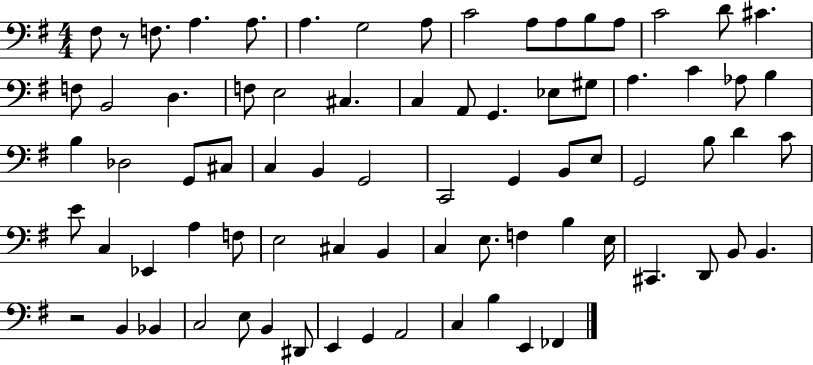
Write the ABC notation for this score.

X:1
T:
M:4/4
L:1/8
K:G clef=bass
F, z =F,3/2 A,3 A,3/2 | A,3 G,4 A, | C4 A, A, B, A, | C4 D ^C3 |
=F, B,,4 D,3 | =F, E,4 ^C,3 | C,2 A,, G,,3 _E, ^G, | A,3 C2 _A, B,2 |
B,2 _D,4 G,, ^C, | C,2 B,,2 G,,4 | C,,4 G,,2 B,, E, | G,,4 B, D2 C |
E C,2 _E,,2 A,2 =F, | E,4 ^C,2 B,,2 | C,2 E,3/2 =F,2 B,2 E,/2 | ^C,,3 D,, B,, B,,3 |
z4 B,,2 _B,,2 | C,4 E, B,,2 ^D,, | E,,2 G,,2 A,,4 | C,2 B,2 E,,2 _F,,2 |]